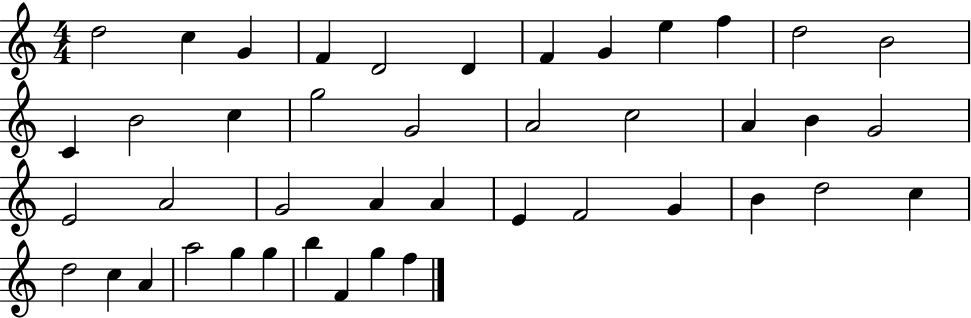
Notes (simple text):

D5/h C5/q G4/q F4/q D4/h D4/q F4/q G4/q E5/q F5/q D5/h B4/h C4/q B4/h C5/q G5/h G4/h A4/h C5/h A4/q B4/q G4/h E4/h A4/h G4/h A4/q A4/q E4/q F4/h G4/q B4/q D5/h C5/q D5/h C5/q A4/q A5/h G5/q G5/q B5/q F4/q G5/q F5/q